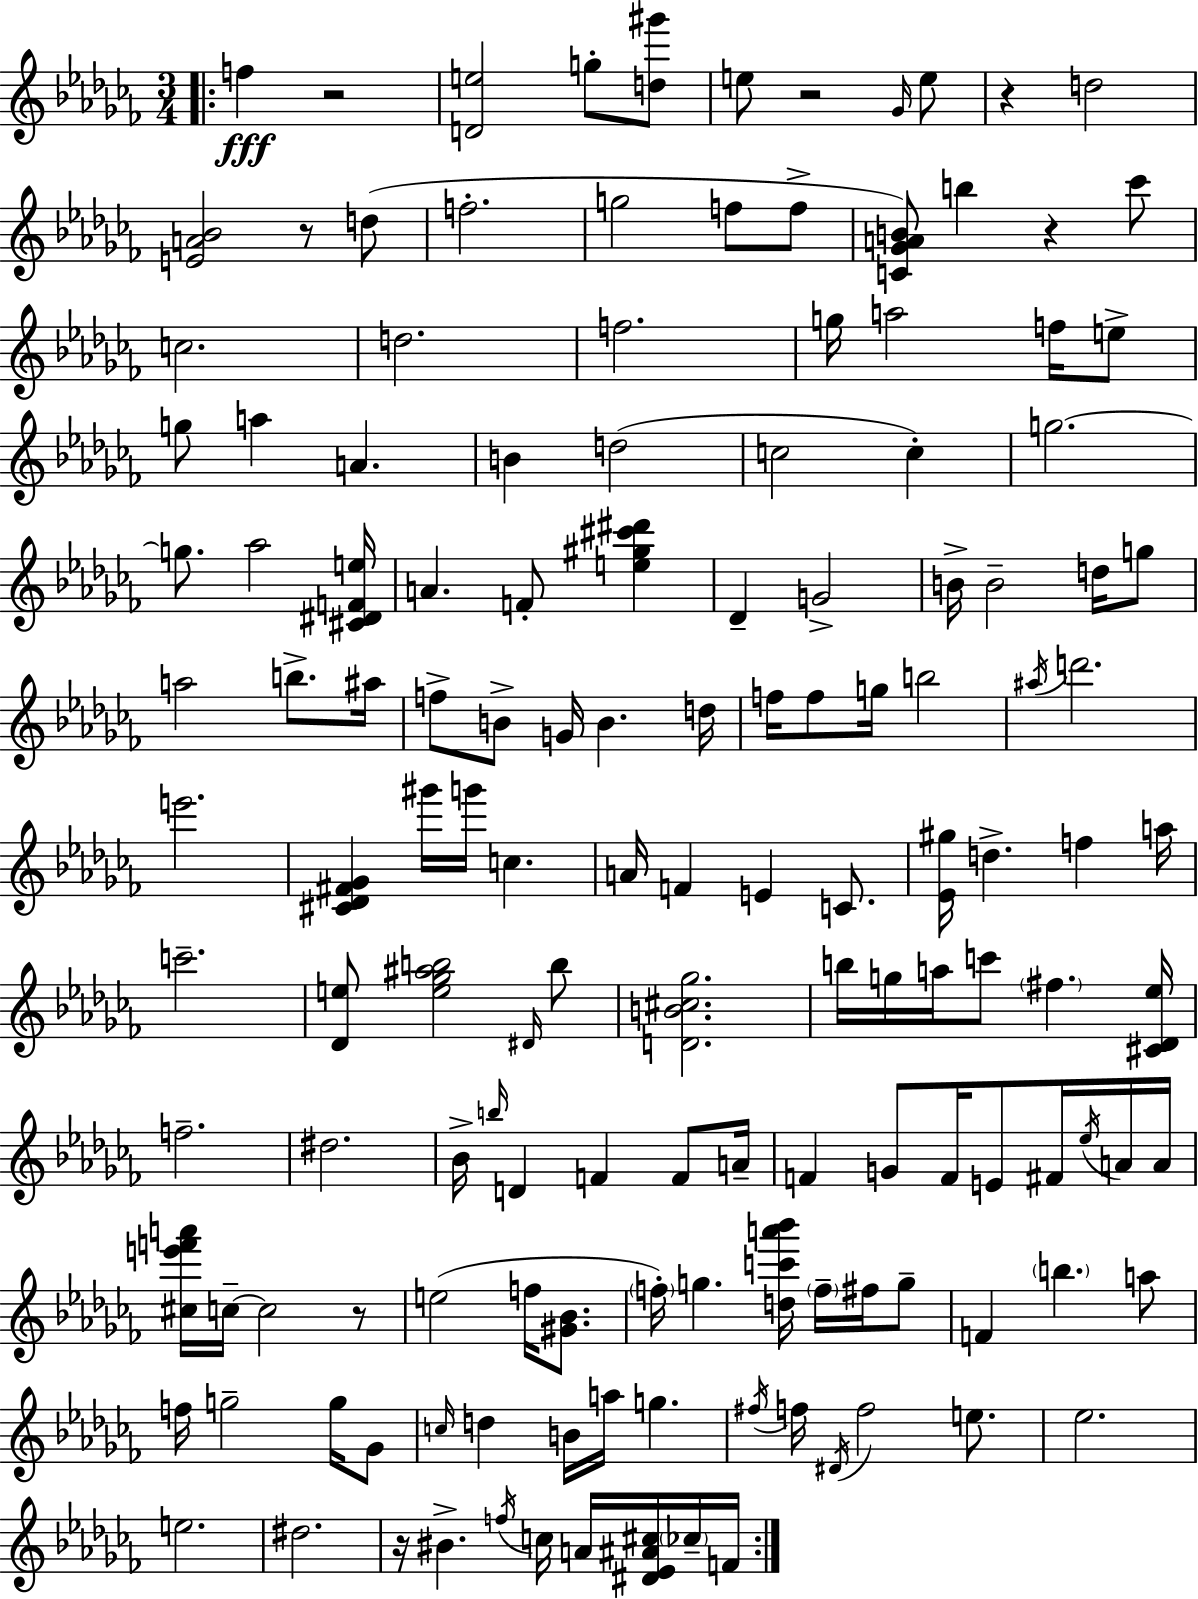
{
  \clef treble
  \numericTimeSignature
  \time 3/4
  \key aes \minor
  \repeat volta 2 { \bar ".|:" f''4\fff r2 | <d' e''>2 g''8-. <d'' gis'''>8 | e''8 r2 \grace { ges'16 } e''8 | r4 d''2 | \break <e' a' bes'>2 r8 d''8( | f''2.-. | g''2 f''8 f''8-> | <c' ges' a' b'>8) b''4 r4 ces'''8 | \break c''2. | d''2. | f''2. | g''16 a''2 f''16 e''8-> | \break g''8 a''4 a'4. | b'4 d''2( | c''2 c''4-.) | g''2.~ | \break g''8. aes''2 <cis' dis' f' e''>16 | a'4. f'8-. <e'' gis'' cis''' dis'''>4 | des'4-- g'2-> | b'16-> b'2-- d''16 g''8 | \break a''2 b''8.-> ais''16 | f''8-> b'8-> g'16 b'4. d''16 | f''16 f''8 g''16 b''2 | \acciaccatura { ais''16 } d'''2. | \break e'''2. | <cis' des' fis' ges'>4 gis'''16 g'''16 c''4. | a'16 f'4 e'4 c'8. | <ees' gis''>16 d''4.-> f''4 a''16 | \break c'''2.-- | <des' e''>8 <e'' ges'' ais'' b''>2 \grace { dis'16 } b''8 | <d' b' cis'' ges''>2. | b''16 g''16 a''16 c'''8 \parenthesize fis''4. <cis' des' ees''>16 | \break f''2.-- | dis''2. | bes'16-> \grace { b''16 } d'4 f'4 f'8 a'16-- | f'4 g'8 f'16 e'8 fis'16 \acciaccatura { ees''16 } a'16 a'16 | \break <cis'' e''' f''' a'''>16 c''16--~ c''2 r8 | e''2( f''16 <gis' bes'>8. | \parenthesize f''16-.) g''4. <d'' c''' a''' bes'''>16 \parenthesize f''16-- fis''16 g''8-- | f'4 \parenthesize b''4. a''8 | \break f''16 g''2-- g''16 ges'8 | \grace { c''16 } d''4 b'16 a''16 g''4. | \acciaccatura { fis''16 } f''16 \acciaccatura { dis'16 } f''2 e''8. | ees''2. | \break e''2. | dis''2. | r16 bis'4.-> \acciaccatura { f''16 } c''16 a'16 <dis' ees' ais' cis''>16 \parenthesize ces''16-- f'16 | }
}